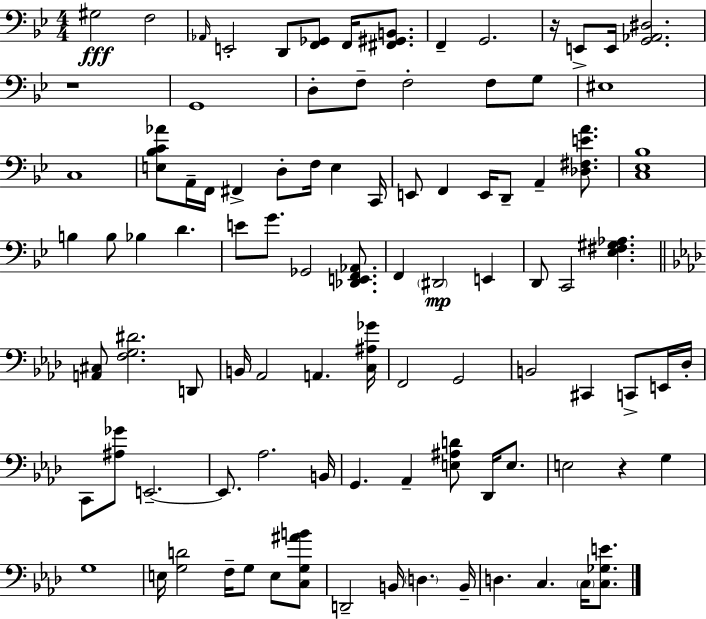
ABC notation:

X:1
T:
M:4/4
L:1/8
K:Bb clef=bass
!fff!^G,4 F,4 | {_A,,/2} .=E,,4 D,, [F,,_G,,] F,,/2 [^F,,^G,,=B,,]3/2 | !tenuto!F,,2 G,,6 | z/2 !accent!=E,, =E,,/2 [G,,_A,,^D,]6 |
z8 | G,,8 | .D, !tenuto!F, .F,4 F, G, | ^E,8 |
C,8 | [=E,B,C_A] !tenuto!=A,,/2 F,,/2 !accent!^F,,2 .D, =F,/2 =E,2 C,,/2 | =E,, F,,2 =E,,/2 !tenuto!D,, !tenuto!A,,2 [_D,^F,=EA]3/2 | [C,E,B,]8 |
=B,2 =B, _B,2 D3 | =E G3/2 _G,,4 [_D,,=E,,F,,_A,,]3/2 | F,,2 !mp!^D,,4 =E,,2 | D,, C,,4 [E,^F,^G,_A,]3 ||
K:Ab clef=bass
[=A,,^C,] [F,G,^D]6 =D,, | =B,,/2 A,,4 =A,,3 [C,^A,_G]/2 | F,,4 G,,4 | =B,,4 ^C,,2 !accent!=C,, =E,,/2 .D,/2 |
C,, [^A,_G] !tenuto!=E,,6- | =E,,3/2 A,6 =B,,/2 | G,,3 !tenuto!A,,2 [=E,^A,=D] _D,,/2 =E,3/2 | =E,4 z2 G,2 |
G,8 | =E,/2 [G,=D]4 !tenuto!F,/2 G, =E, [C,G,^A=B] | !tenuto!=D,,4 =B,,/2 =D,3 !tenuto!=B,,/2 | =D,3 C,3 C,/2 [C,_G,=E]3/2 |]